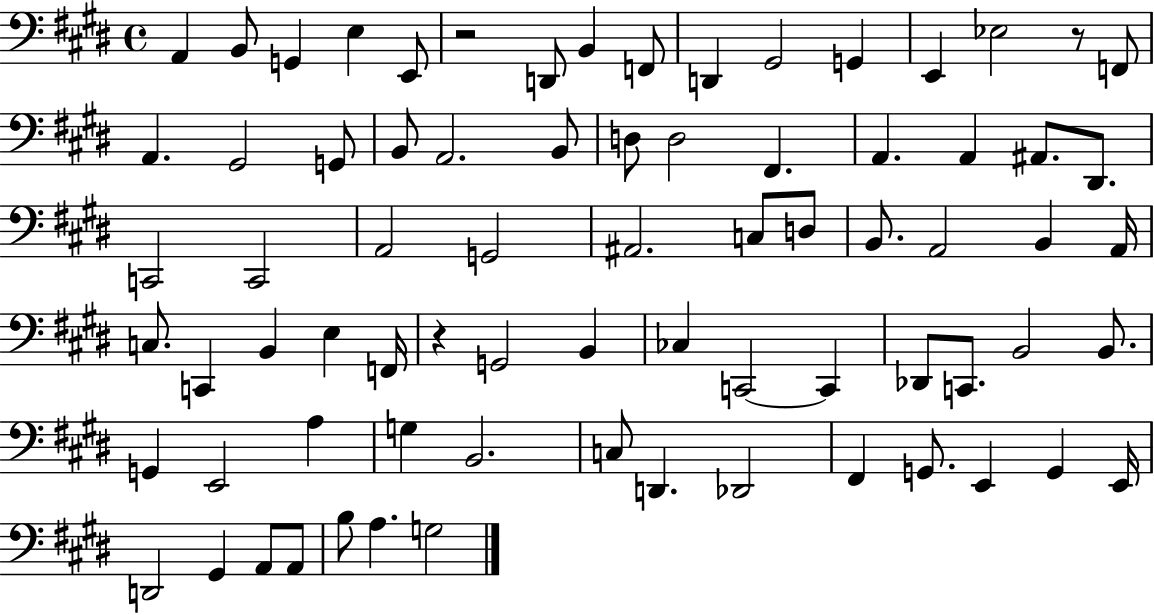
X:1
T:
M:C
L:1/8
K:E clef=bass
A,,2 B,, =G,,2 E,2 E,, | z4 =D,, B,,2 =F,, | =D,,2 G,,4 =G,,2 | E,,2 _E,4 z =F,, |
A,,3 G,,4 =G,, | B,, A,,6 B,, | =D, =D,4 F,,3 | A,,3 A,,2 ^A,,3/2 D,,3/2 |
=C,,4 =C,,4 | A,,4 =G,,4 | ^A,,6 =C, =D, | B,,3/2 A,,4 B,,2 A,,/2 |
=C,3/2 =C,,2 B,,2 E,2 =F,,/2 | z2 =G,,4 B,,2 | _C,2 =C,,4- =C,,2 | _D,, =C,,3/2 B,,4 B,,3/2 |
=G,,2 E,,4 A,2 | =G,2 B,,6 | =C, =D,,3 _D,,4 | F,,2 =G,,3/2 E,,2 =G,,2 E,,/2 |
=D,,4 G,,2 A,, A,, | B, A,3 =G,4 |]